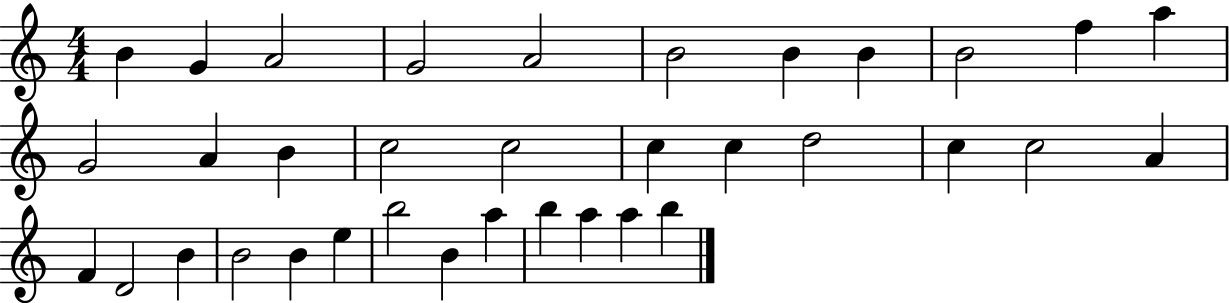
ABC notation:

X:1
T:
M:4/4
L:1/8
K:C
B2 G2 A4 | G4 A4 | B4 B2 B2 | B4 f2 a2 |
G4 A2 B2 | c4 c4 | c2 c2 d4 | c2 c4 A2 |
F2 D4 B2 | B4 B2 e2 | b4 B2 a2 | b2 a2 a2 b2 |]